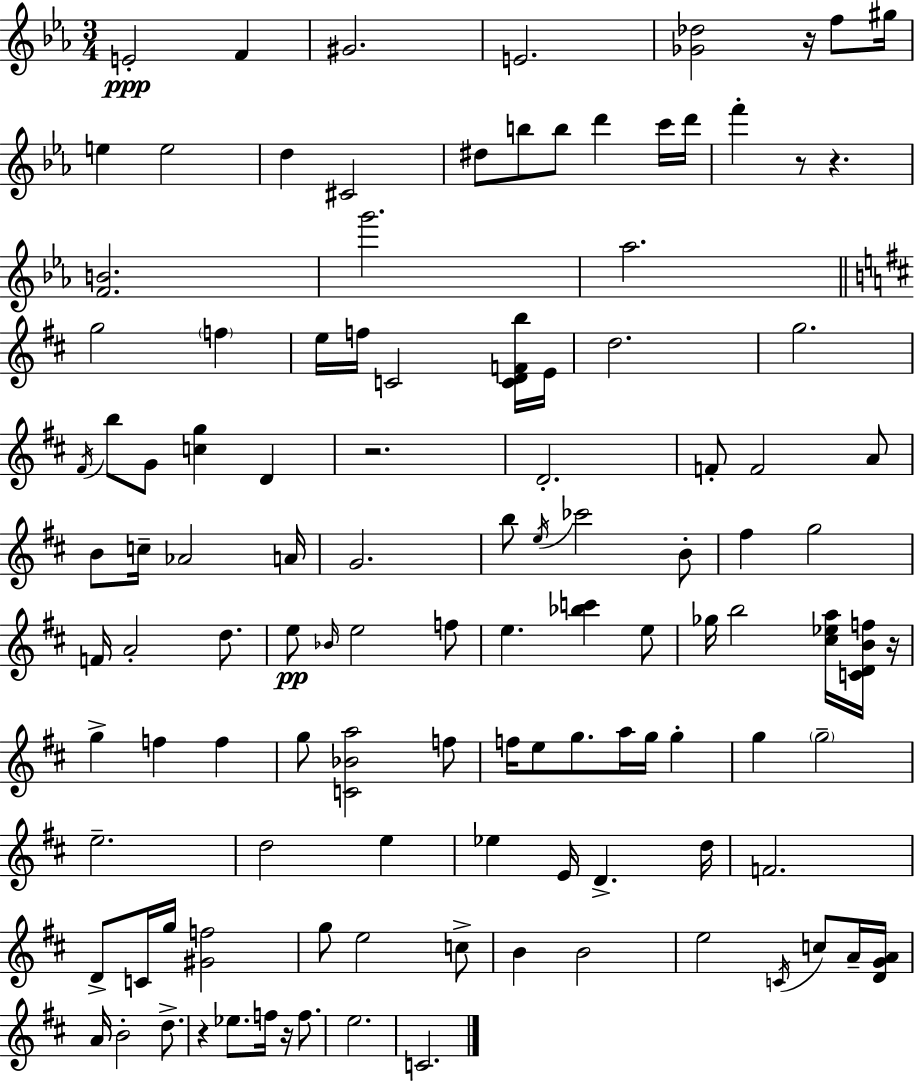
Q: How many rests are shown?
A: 7